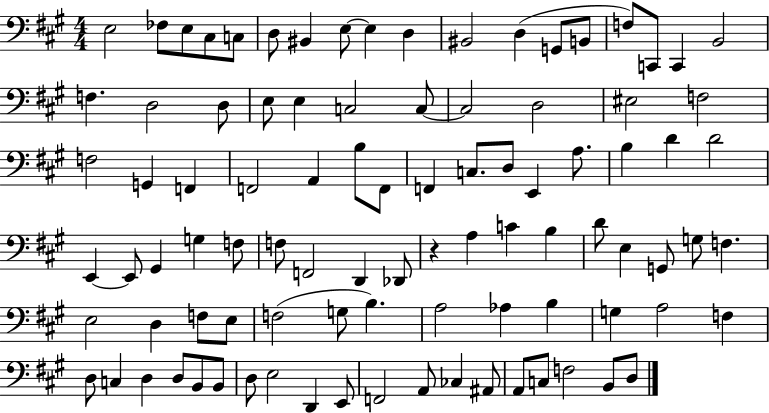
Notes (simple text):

E3/h Fb3/e E3/e C#3/e C3/e D3/e B#2/q E3/e E3/q D3/q B#2/h D3/q G2/e B2/e F3/e C2/e C2/q B2/h F3/q. D3/h D3/e E3/e E3/q C3/h C3/e C3/h D3/h E#3/h F3/h F3/h G2/q F2/q F2/h A2/q B3/e F2/e F2/q C3/e. D3/e E2/q A3/e. B3/q D4/q D4/h E2/q E2/e G#2/q G3/q F3/e F3/e F2/h D2/q Db2/e R/q A3/q C4/q B3/q D4/e E3/q G2/e G3/e F3/q. E3/h D3/q F3/e E3/e F3/h G3/e B3/q. A3/h Ab3/q B3/q G3/q A3/h F3/q D3/e C3/q D3/q D3/e B2/e B2/e D3/e E3/h D2/q E2/e F2/h A2/e Cb3/q A#2/e A2/e C3/e F3/h B2/e D3/e